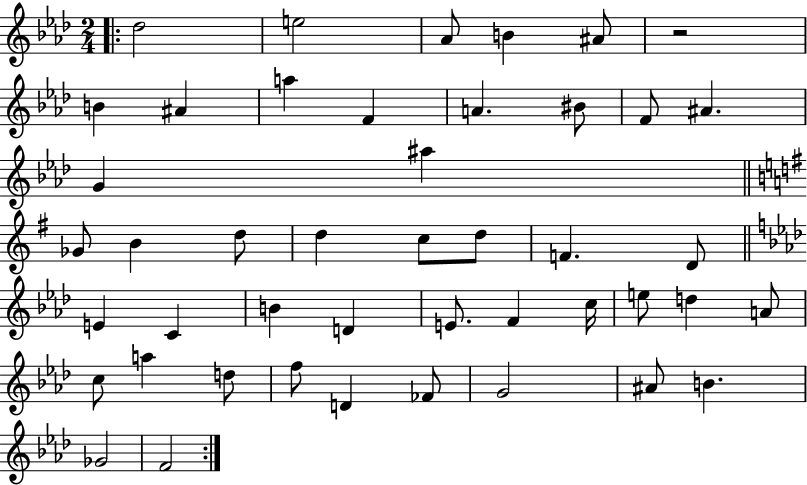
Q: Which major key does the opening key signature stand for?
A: Ab major